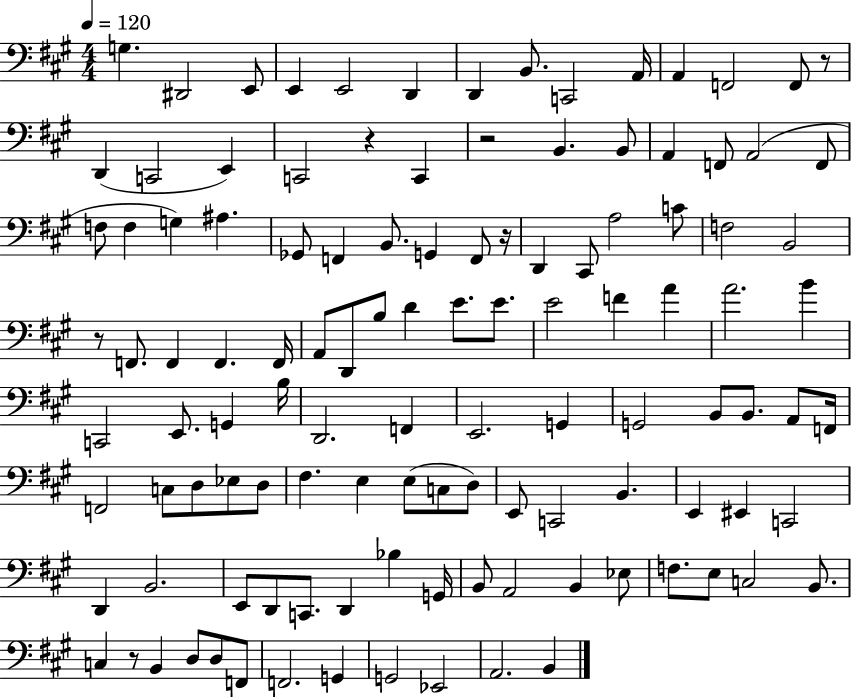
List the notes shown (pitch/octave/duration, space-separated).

G3/q. D#2/h E2/e E2/q E2/h D2/q D2/q B2/e. C2/h A2/s A2/q F2/h F2/e R/e D2/q C2/h E2/q C2/h R/q C2/q R/h B2/q. B2/e A2/q F2/e A2/h F2/e F3/e F3/q G3/q A#3/q. Gb2/e F2/q B2/e. G2/q F2/e R/s D2/q C#2/e A3/h C4/e F3/h B2/h R/e F2/e. F2/q F2/q. F2/s A2/e D2/e B3/e D4/q E4/e. E4/e. E4/h F4/q A4/q A4/h. B4/q C2/h E2/e. G2/q B3/s D2/h. F2/q E2/h. G2/q G2/h B2/e B2/e. A2/e F2/s F2/h C3/e D3/e Eb3/e D3/e F#3/q. E3/q E3/e C3/e D3/e E2/e C2/h B2/q. E2/q E#2/q C2/h D2/q B2/h. E2/e D2/e C2/e. D2/q Bb3/q G2/s B2/e A2/h B2/q Eb3/e F3/e. E3/e C3/h B2/e. C3/q R/e B2/q D3/e D3/e F2/e F2/h. G2/q G2/h Eb2/h A2/h. B2/q